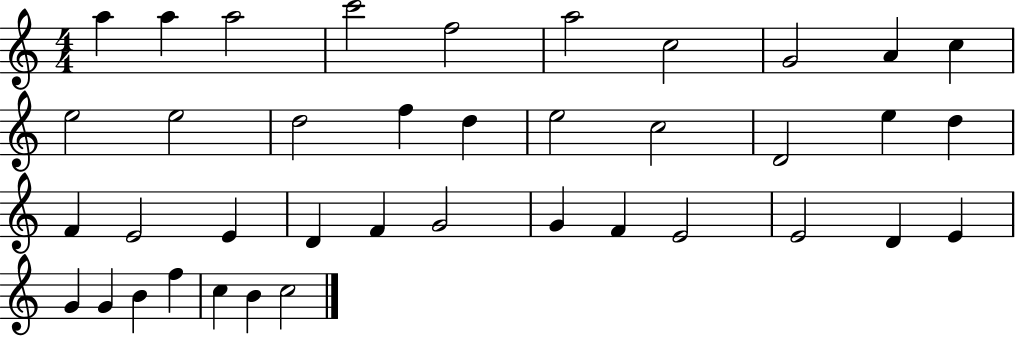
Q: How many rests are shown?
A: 0